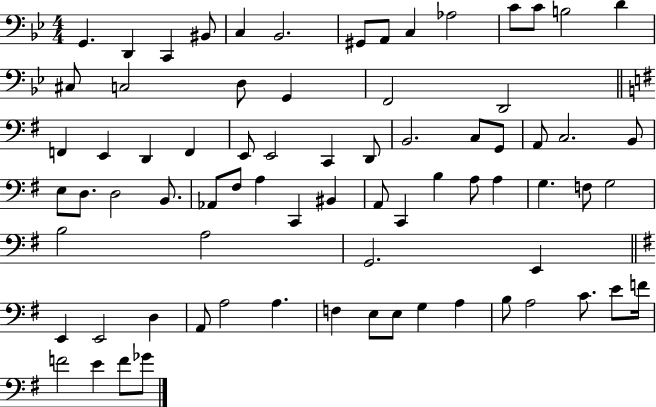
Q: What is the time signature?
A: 4/4